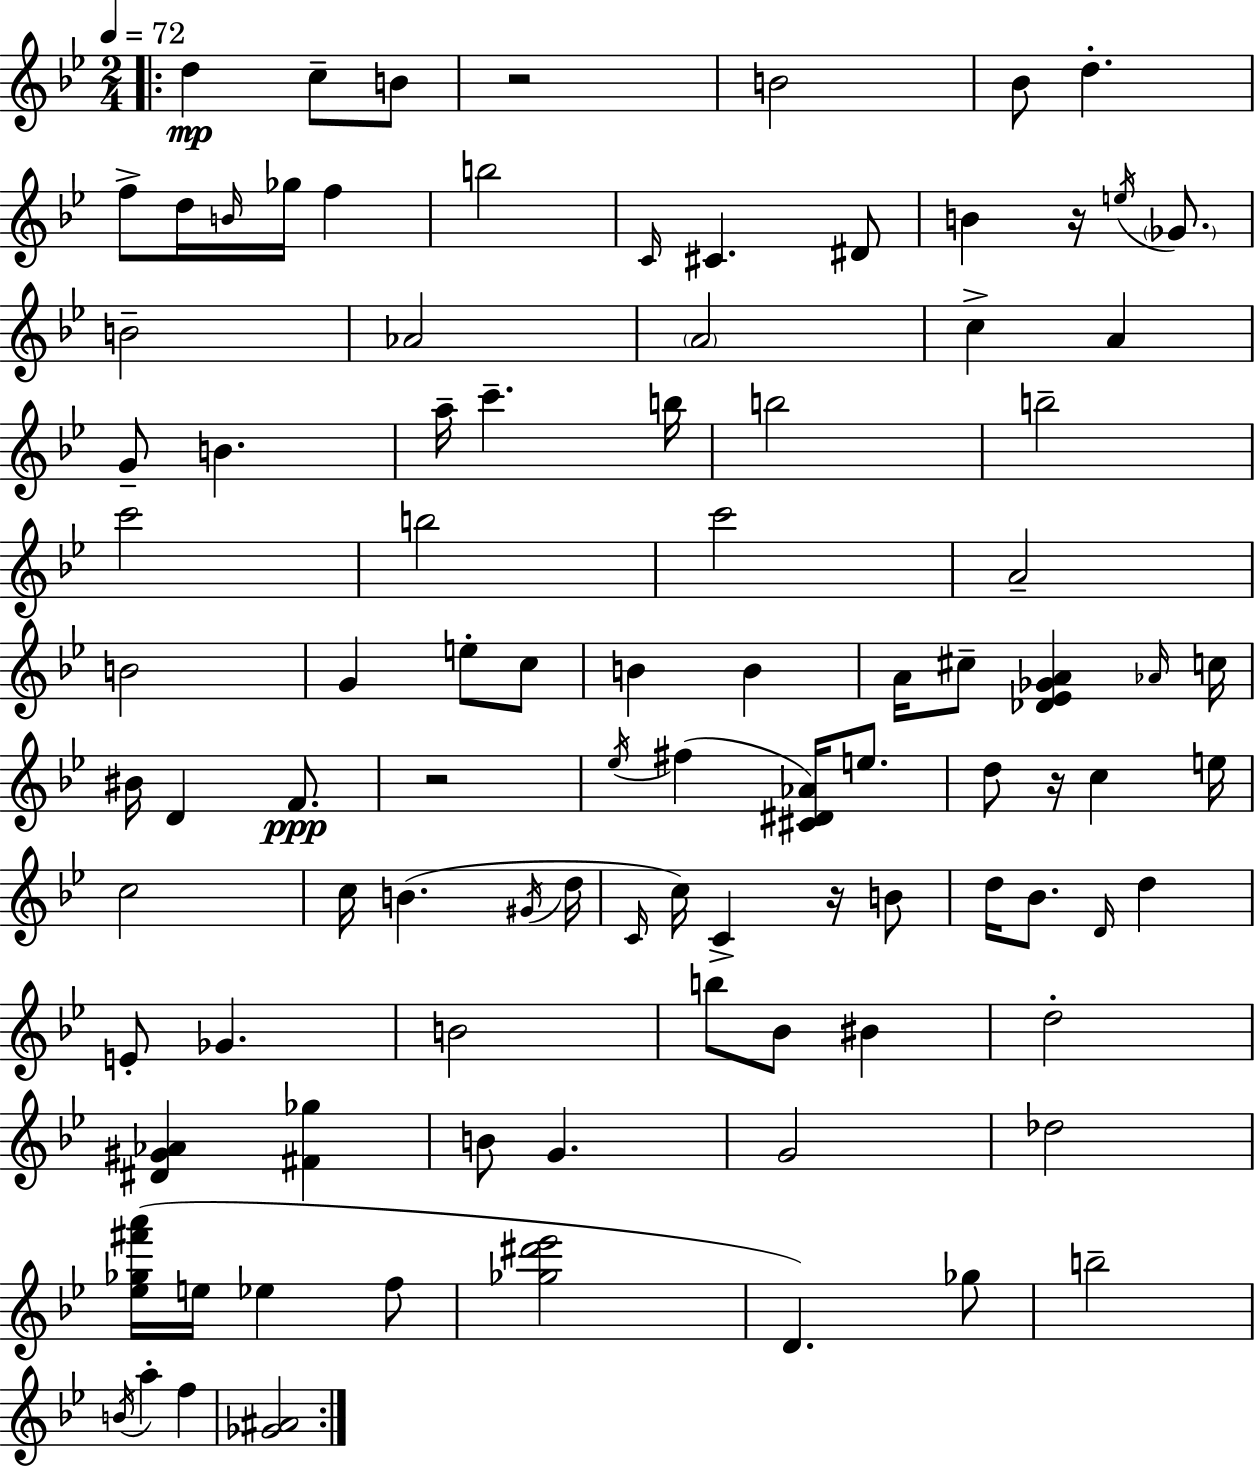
{
  \clef treble
  \numericTimeSignature
  \time 2/4
  \key g \minor
  \tempo 4 = 72
  \repeat volta 2 { \bar ".|:" d''4\mp c''8-- b'8 | r2 | b'2 | bes'8 d''4.-. | \break f''8-> d''16 \grace { b'16 } ges''16 f''4 | b''2 | \grace { c'16 } cis'4. dis'8 | b'4 r16 \acciaccatura { e''16 } \parenthesize ges'8. | \break b'2-- | aes'2 | \parenthesize a'2 | c''4-> a'4 | \break g'8-- b'4. | a''16-- c'''4.-- b''16 | b''2 | b''2-- | \break c'''2 | b''2 | c'''2 | a'2-- | \break b'2 | g'4 e''8-. c''8 | b'4 b'4 | a'16 cis''8-- <des' ees' ges' a'>4 \grace { aes'16 } c''16 | \break bis'16 d'4 f'8.\ppp | r2 | \acciaccatura { ees''16 }( fis''4 <cis' dis' aes'>16) e''8. | d''8 r16 c''4 e''16 | \break c''2 | c''16 b'4.( \acciaccatura { gis'16 } d''16 | \grace { c'16 } c''16) c'4-> r16 b'8 | d''16 bes'8. \grace { d'16 } d''4 | \break e'8-. ges'4. | b'2 | b''8 bes'8 bis'4 | d''2-. | \break <dis' gis' aes'>4 <fis' ges''>4 | b'8 g'4. | g'2 | des''2 | \break <ees'' ges'' fis''' a'''>16( e''16 ees''4 f''8 | <ges'' dis''' ees'''>2 | d'4.) ges''8 | b''2-- | \break \acciaccatura { b'16 } a''4-. f''4 | <ges' ais'>2 | }
}